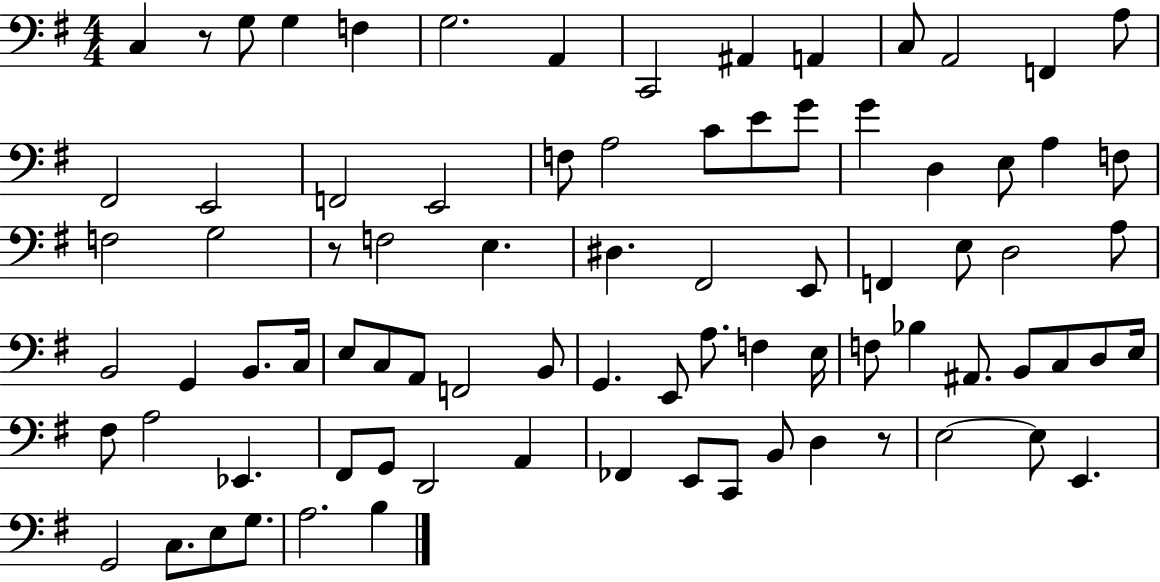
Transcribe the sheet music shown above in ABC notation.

X:1
T:
M:4/4
L:1/8
K:G clef=bass
C,2 z G, G,2 =F,2 | G,6 A,,2 | C,,4 ^A,,2 =A,,2 | C, A,,4 =F,,2 A, |
F,,4 E,,4 | =F,,4 E,,4 | =F, A,4 C E G | G2 D,2 E, A,2 =F, |
=F,4 G,4 | z =F,4 E,3 | ^D,3 F,,4 E,, | =F,,2 E, D,4 A, |
B,,4 G,,2 B,,3/2 C,/2 | E, C, A,, =F,,4 B,, | G,,3 E,, A,3/2 =F,2 E,/2 | =F, _B,2 ^A,,3/2 =B,, C, D, E,/2 |
F, A,4 _E,,3 | F,, G,, D,,4 A,,2 | _F,,2 E,, C,, B,, D,2 z | E,4- E, E,,3 |
G,,4 C,3/2 E, G,3/2 | A,6 B,2 |]